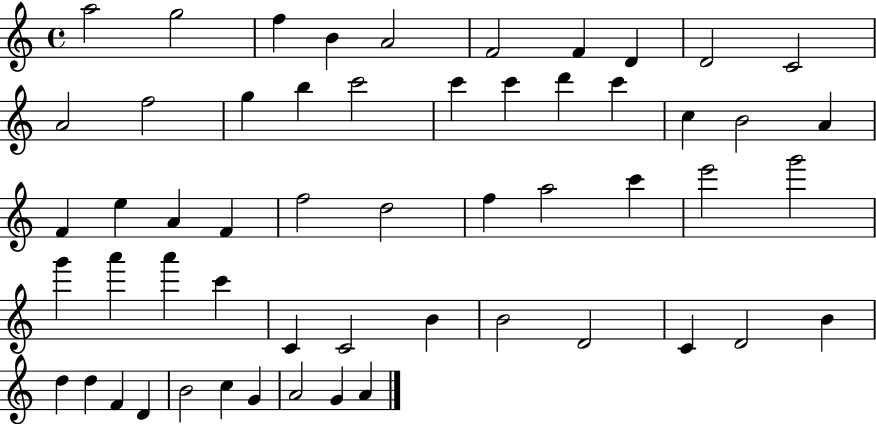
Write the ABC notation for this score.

X:1
T:
M:C
L:1/8
K:C
a4 g4 | f2 B2 A4 | F4 F2 D2 | D4 C4 |
A4 f4 | g2 b2 c'4 | c'2 c'2 d'2 c'2 | c2 B4 A2 |
F2 e2 A2 F2 | f4 d4 | f2 a4 c'2 | e'4 g'4 |
g'2 a'2 a'2 c'2 | C2 C4 B2 | B4 D4 | C2 D4 B2 |
d2 d2 F2 D2 | B4 c2 G2 | A4 G2 A2 |]